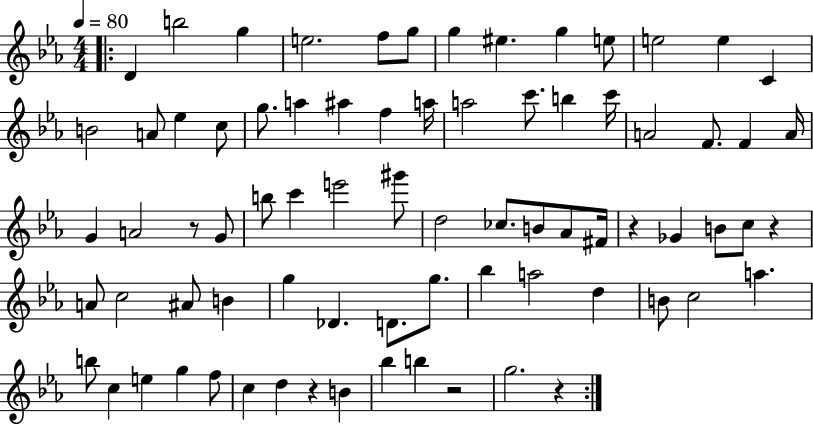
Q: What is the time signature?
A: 4/4